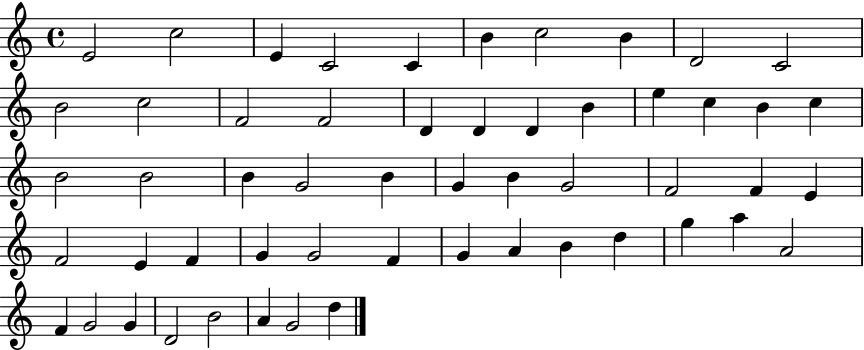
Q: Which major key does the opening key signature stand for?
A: C major